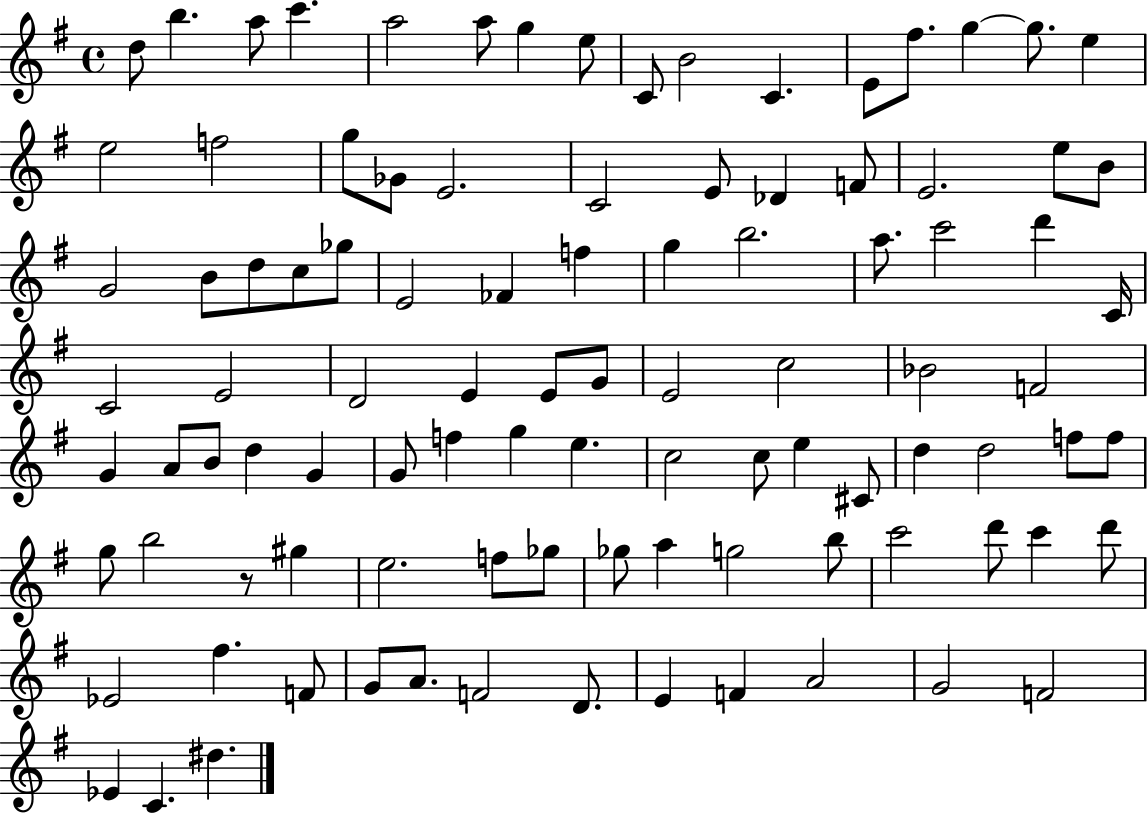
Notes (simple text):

D5/e B5/q. A5/e C6/q. A5/h A5/e G5/q E5/e C4/e B4/h C4/q. E4/e F#5/e. G5/q G5/e. E5/q E5/h F5/h G5/e Gb4/e E4/h. C4/h E4/e Db4/q F4/e E4/h. E5/e B4/e G4/h B4/e D5/e C5/e Gb5/e E4/h Fb4/q F5/q G5/q B5/h. A5/e. C6/h D6/q C4/s C4/h E4/h D4/h E4/q E4/e G4/e E4/h C5/h Bb4/h F4/h G4/q A4/e B4/e D5/q G4/q G4/e F5/q G5/q E5/q. C5/h C5/e E5/q C#4/e D5/q D5/h F5/e F5/e G5/e B5/h R/e G#5/q E5/h. F5/e Gb5/e Gb5/e A5/q G5/h B5/e C6/h D6/e C6/q D6/e Eb4/h F#5/q. F4/e G4/e A4/e. F4/h D4/e. E4/q F4/q A4/h G4/h F4/h Eb4/q C4/q. D#5/q.